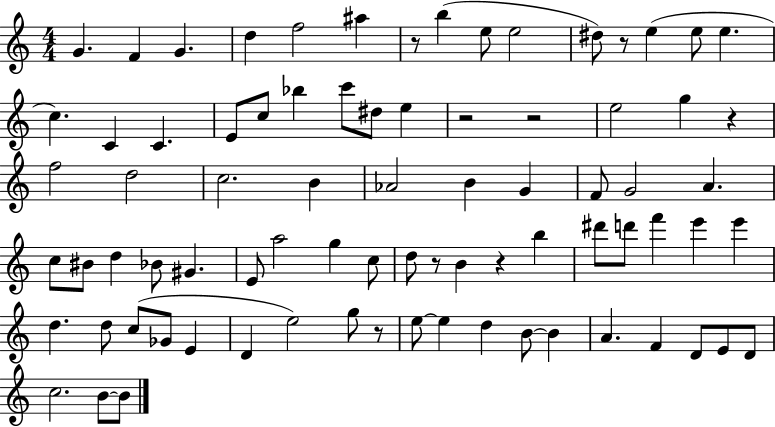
X:1
T:
M:4/4
L:1/8
K:C
G3 F2 G3 | d2 f4 ^a2 | z (b2 e e4 | ^d) z (e2 e e3 |
c3) C2 C3 | E c _b2 c' ^d e2 | z4 z4 | e4 g2 z2 |
f4 d4 | c6 B2 | _A4 B2 G2 | F G4 A3 |
c ^B d2 _B ^G3 | E a4 g2 c | d z B2 z2 b2 | ^d' =d' f'2 e'2 e'2 |
d3 d (c _G E2 | D2 e4) g z | e- e2 d2 B- B2 | A3 F2 D E D |
c6 B- B |]